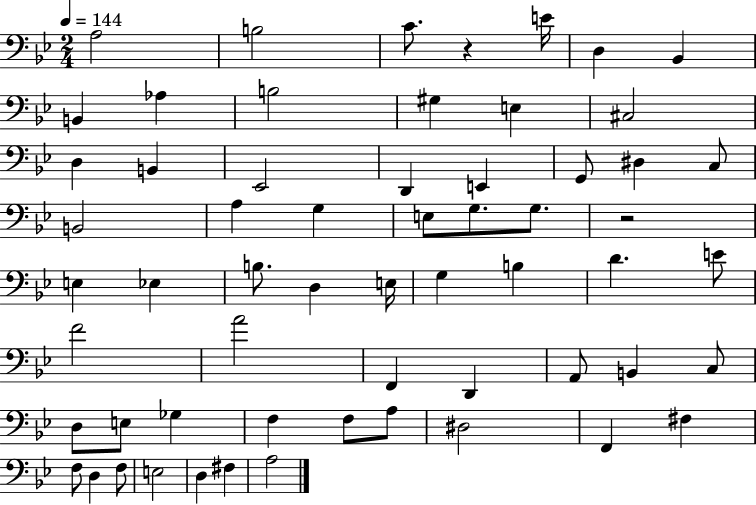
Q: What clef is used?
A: bass